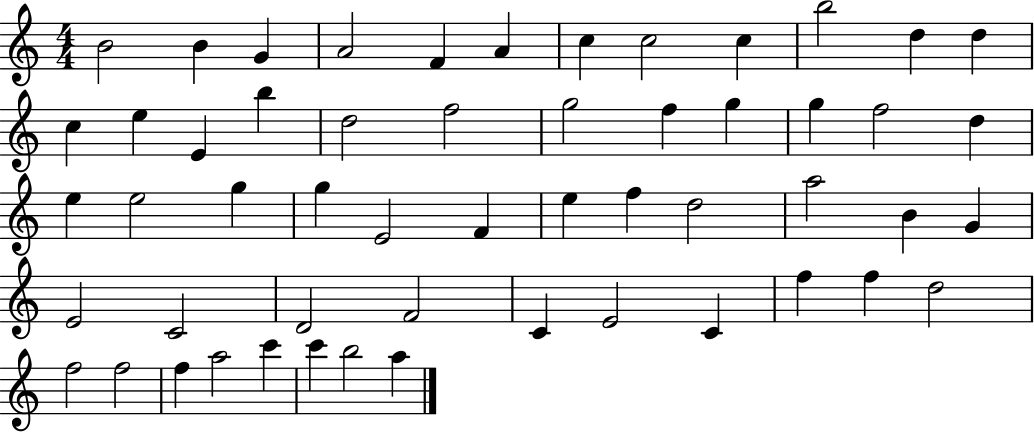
B4/h B4/q G4/q A4/h F4/q A4/q C5/q C5/h C5/q B5/h D5/q D5/q C5/q E5/q E4/q B5/q D5/h F5/h G5/h F5/q G5/q G5/q F5/h D5/q E5/q E5/h G5/q G5/q E4/h F4/q E5/q F5/q D5/h A5/h B4/q G4/q E4/h C4/h D4/h F4/h C4/q E4/h C4/q F5/q F5/q D5/h F5/h F5/h F5/q A5/h C6/q C6/q B5/h A5/q